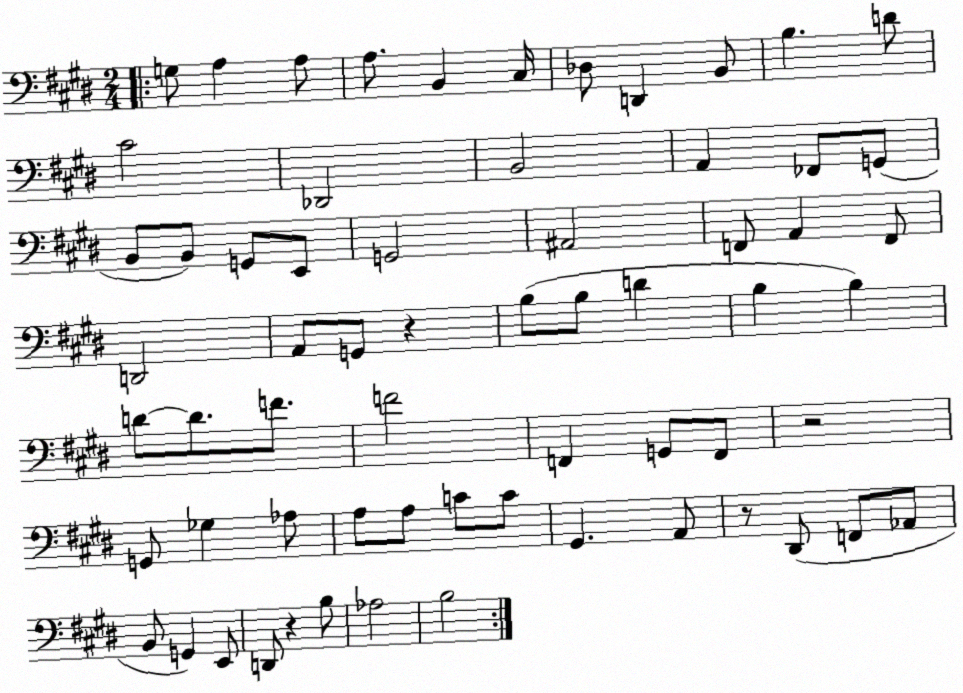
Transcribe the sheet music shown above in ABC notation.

X:1
T:
M:2/4
L:1/8
K:E clef=bass
|: =G, A,2 A, | A,3/2 B,,2 C,/2 | _D, =D,,2 B,, | B,3 =D |
C4 | _D,,4 | B,,4 | A,,2 _F,, (=G,, |
B,, B,,) =G,, E,, | =G,,4 | ^A,,4 | =F,, A,,2 =F,, |
=D,,4 | A,, =G,, z2 | (B, B, =D2 | B,2 B,2) |
=D- =D3/2 =F3/2 | =F4 | =F,,2 =G,, =F,, | z4 |
=G,, _G,2 _A, | A, A, =C =C | G,,3 A,, | z (D,, =F,, _A,, |
B,, =G,,2) E,, | =D,, z2 B, | _A,4 | B,4 :|